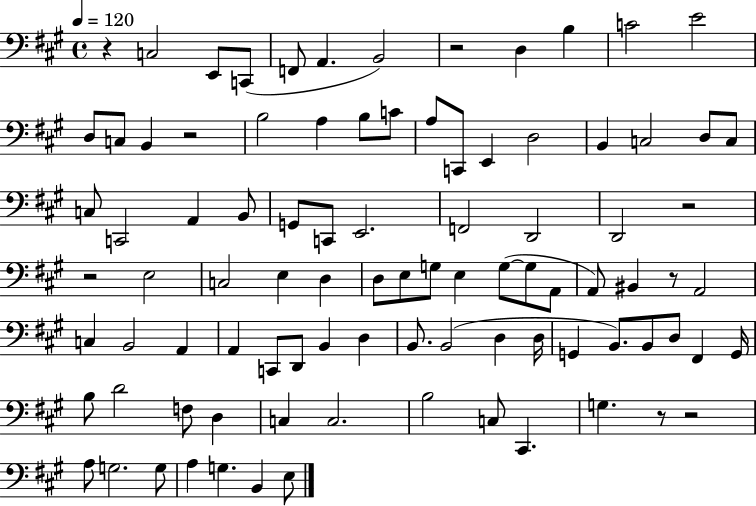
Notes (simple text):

R/q C3/h E2/e C2/e F2/e A2/q. B2/h R/h D3/q B3/q C4/h E4/h D3/e C3/e B2/q R/h B3/h A3/q B3/e C4/e A3/e C2/e E2/q D3/h B2/q C3/h D3/e C3/e C3/e C2/h A2/q B2/e G2/e C2/e E2/h. F2/h D2/h D2/h R/h R/h E3/h C3/h E3/q D3/q D3/e E3/e G3/e E3/q G3/e G3/e A2/e A2/e B#2/q R/e A2/h C3/q B2/h A2/q A2/q C2/e D2/e B2/q D3/q B2/e. B2/h D3/q D3/s G2/q B2/e. B2/e D3/e F#2/q G2/s B3/e D4/h F3/e D3/q C3/q C3/h. B3/h C3/e C#2/q. G3/q. R/e R/h A3/e G3/h. G3/e A3/q G3/q. B2/q E3/e